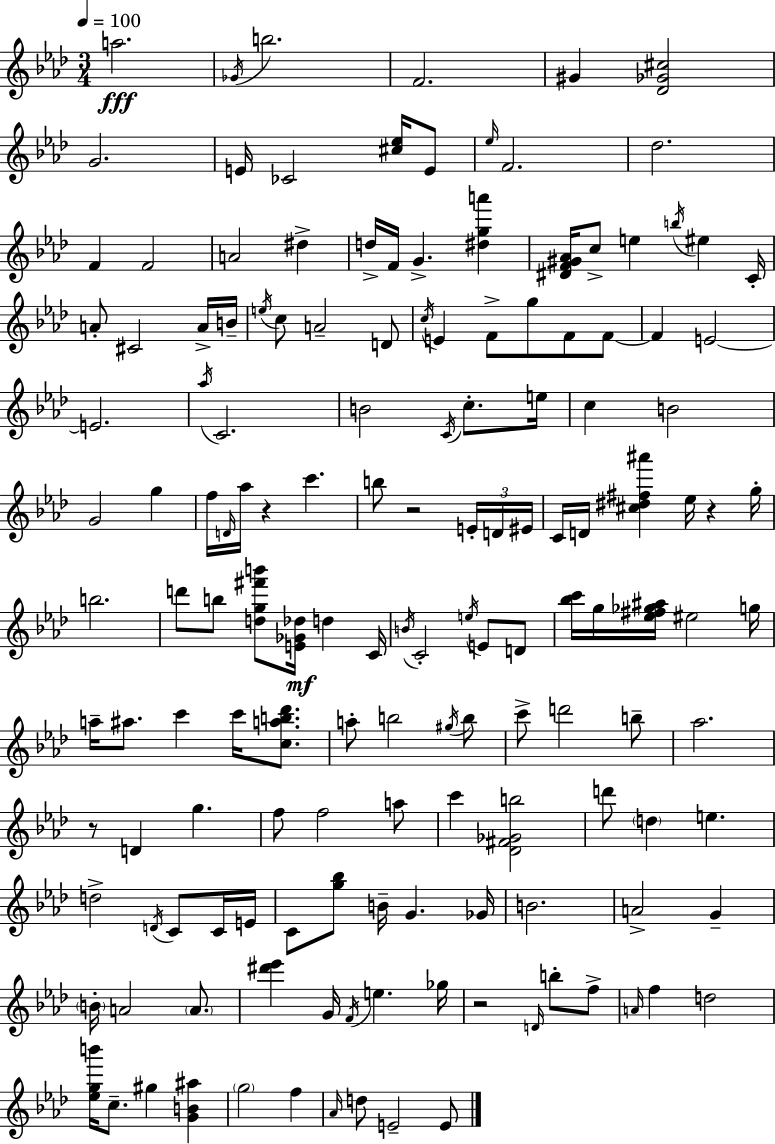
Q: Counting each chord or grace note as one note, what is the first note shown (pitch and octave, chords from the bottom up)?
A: A5